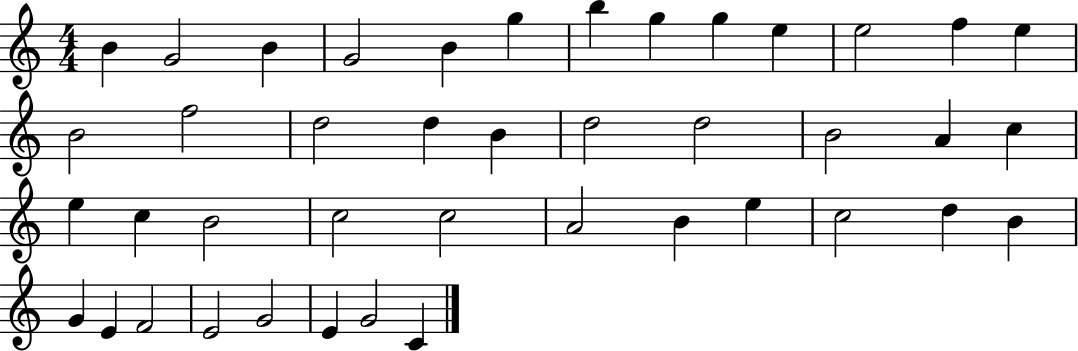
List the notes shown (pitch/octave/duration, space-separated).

B4/q G4/h B4/q G4/h B4/q G5/q B5/q G5/q G5/q E5/q E5/h F5/q E5/q B4/h F5/h D5/h D5/q B4/q D5/h D5/h B4/h A4/q C5/q E5/q C5/q B4/h C5/h C5/h A4/h B4/q E5/q C5/h D5/q B4/q G4/q E4/q F4/h E4/h G4/h E4/q G4/h C4/q